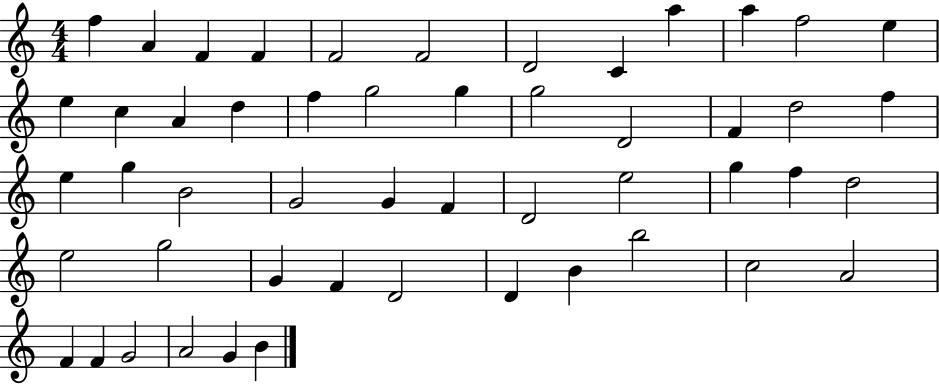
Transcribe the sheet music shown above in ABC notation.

X:1
T:
M:4/4
L:1/8
K:C
f2 A2 F2 F2 | F4 F4 | D4 C2 a2 | a2 f4 e2 |
e2 c2 A2 d2 | f2 g4 g2 | g4 D4 | F2 d4 f2 |
e2 g2 B4 | G4 G2 F2 | D4 e4 | g2 f2 d4 |
e4 g4 | G2 F2 D4 | D2 B2 b4 | c4 A4 |
F2 F2 G4 | A4 G2 B2 |]